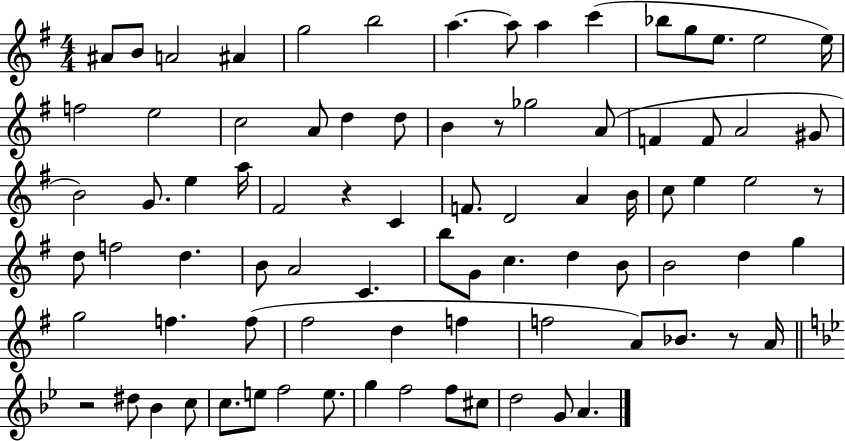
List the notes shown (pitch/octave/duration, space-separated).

A#4/e B4/e A4/h A#4/q G5/h B5/h A5/q. A5/e A5/q C6/q Bb5/e G5/e E5/e. E5/h E5/s F5/h E5/h C5/h A4/e D5/q D5/e B4/q R/e Gb5/h A4/e F4/q F4/e A4/h G#4/e B4/h G4/e. E5/q A5/s F#4/h R/q C4/q F4/e. D4/h A4/q B4/s C5/e E5/q E5/h R/e D5/e F5/h D5/q. B4/e A4/h C4/q. B5/e G4/e C5/q. D5/q B4/e B4/h D5/q G5/q G5/h F5/q. F5/e F#5/h D5/q F5/q F5/h A4/e Bb4/e. R/e A4/s R/h D#5/e Bb4/q C5/e C5/e. E5/e F5/h E5/e. G5/q F5/h F5/e C#5/e D5/h G4/e A4/q.